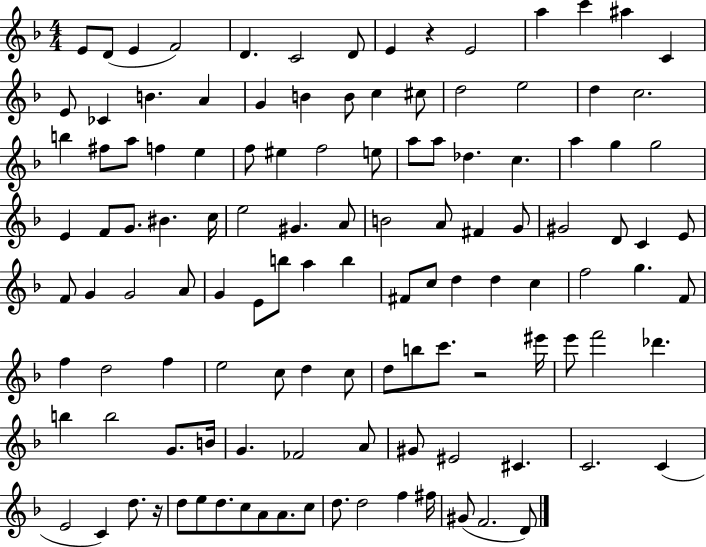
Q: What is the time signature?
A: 4/4